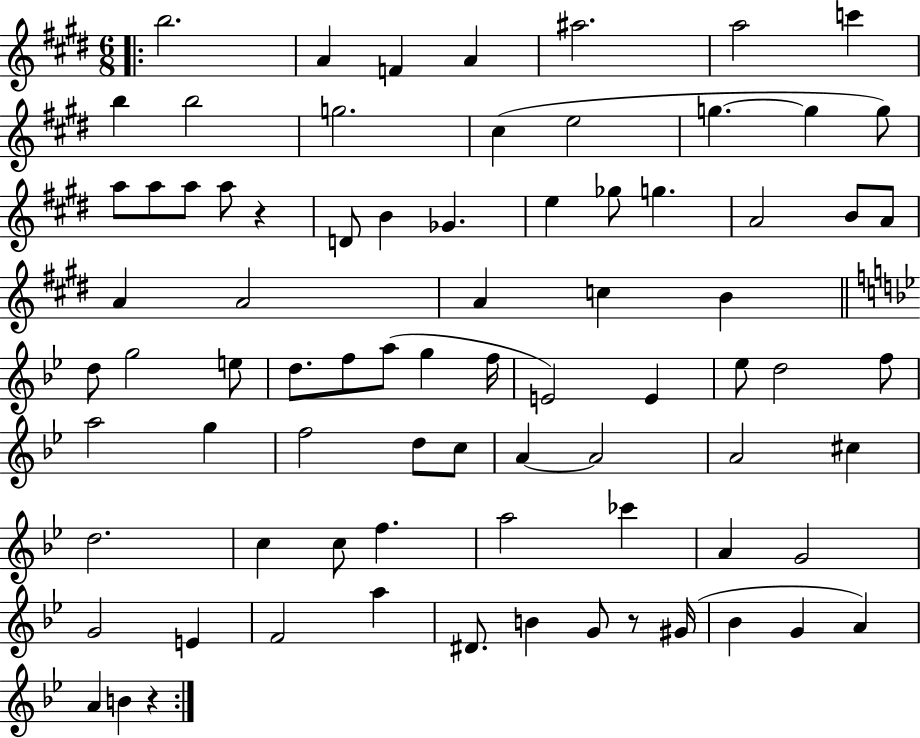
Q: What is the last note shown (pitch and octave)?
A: B4